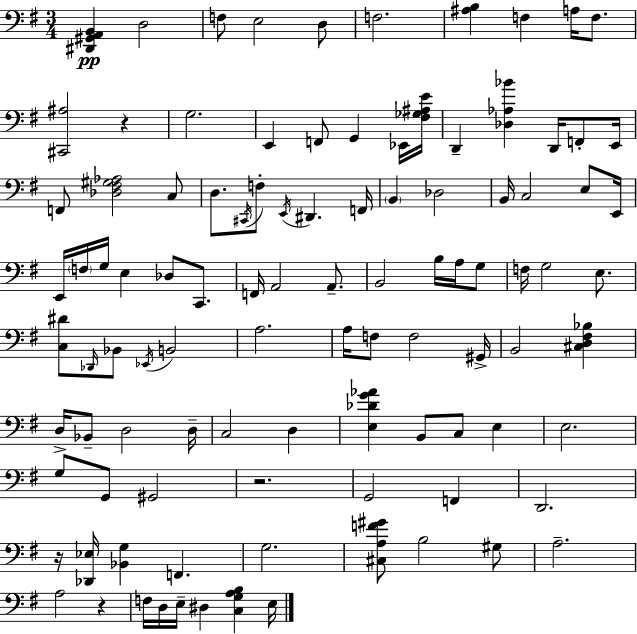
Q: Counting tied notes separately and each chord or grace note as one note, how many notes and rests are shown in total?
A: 101